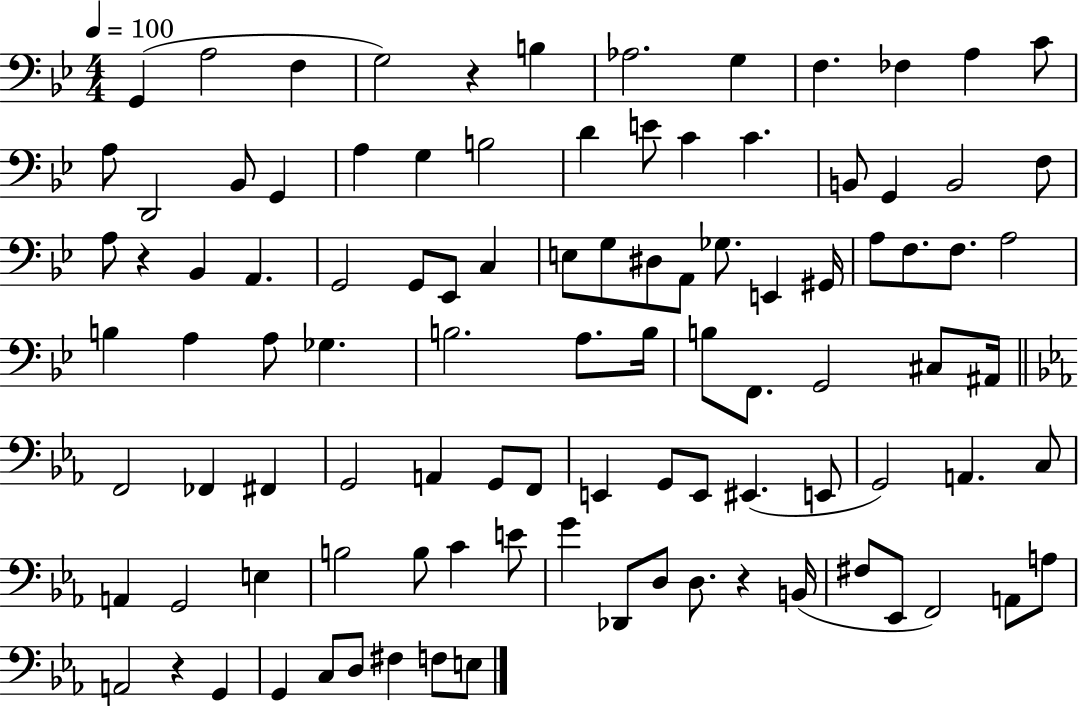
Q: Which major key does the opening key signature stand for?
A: Bb major